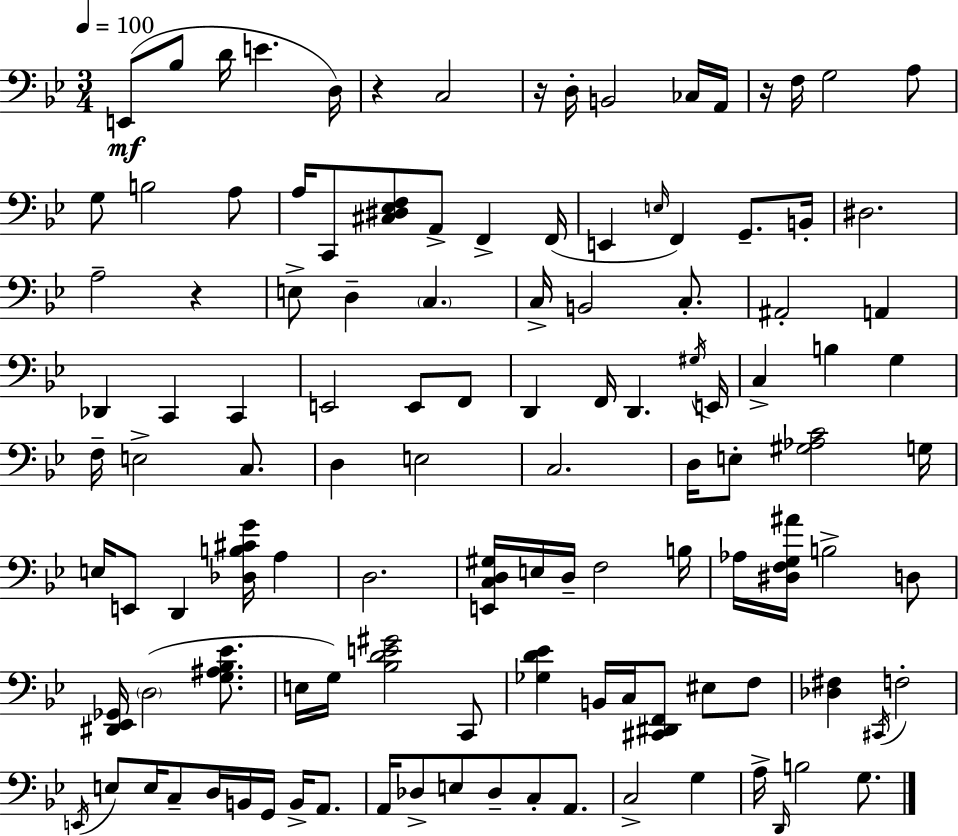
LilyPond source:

{
  \clef bass
  \numericTimeSignature
  \time 3/4
  \key g \minor
  \tempo 4 = 100
  e,8(\mf bes8 d'16 e'4. d16) | r4 c2 | r16 d16-. b,2 ces16 a,16 | r16 f16 g2 a8 | \break g8 b2 a8 | a16 c,8 <cis dis ees f>8 a,8-> f,4-> f,16( | e,4 \grace { e16 }) f,4 g,8.-- b,16-. | dis2. | \break a2-- r4 | e8-> d4-- \parenthesize c4. | c16-> b,2 c8.-. | ais,2-. a,4 | \break des,4 c,4 c,4 | e,2 e,8 f,8 | d,4 f,16 d,4. \acciaccatura { gis16 } e,16 | c4-> b4 g4 | \break f16-- e2-> c8. | d4 e2 | c2. | d16 e8-. <gis aes c'>2 g16 | \break e16 e,8 d,4 <des b cis' g'>16 a4 | d2. | <e, c d gis>16 e16 d16-- f2 b16 | aes16 <dis f g ais'>16 b2-> d8 | \break <dis, ees, ges,>16 \parenthesize d2( <g ais bes ees'>8. | e16 g16) <bes d' e' gis'>2 c,8 | <ges d' ees'>4 b,16 c16 <cis, dis, f,>8 eis8 f8 | <des fis>4 \acciaccatura { cis,16 } f2-. | \break \acciaccatura { e,16 } e8 e16 c8-- d16 b,16 g,16 b,16-> a,8. | a,16 des8-> e8 des8-- c8-. a,8. | c2-> g4 | a16-> \grace { d,16 } b2 g8. | \break \bar "|."
}